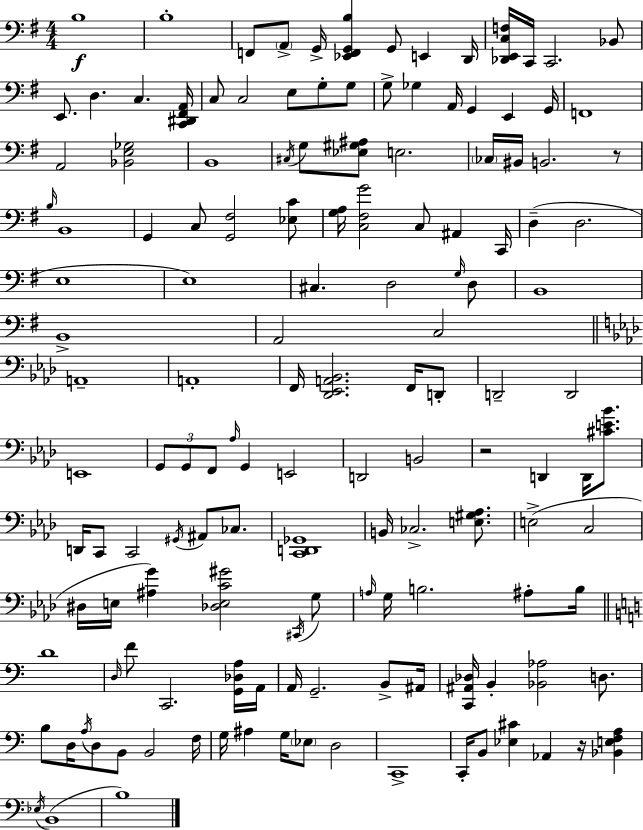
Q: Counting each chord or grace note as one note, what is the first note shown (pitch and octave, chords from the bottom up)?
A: B3